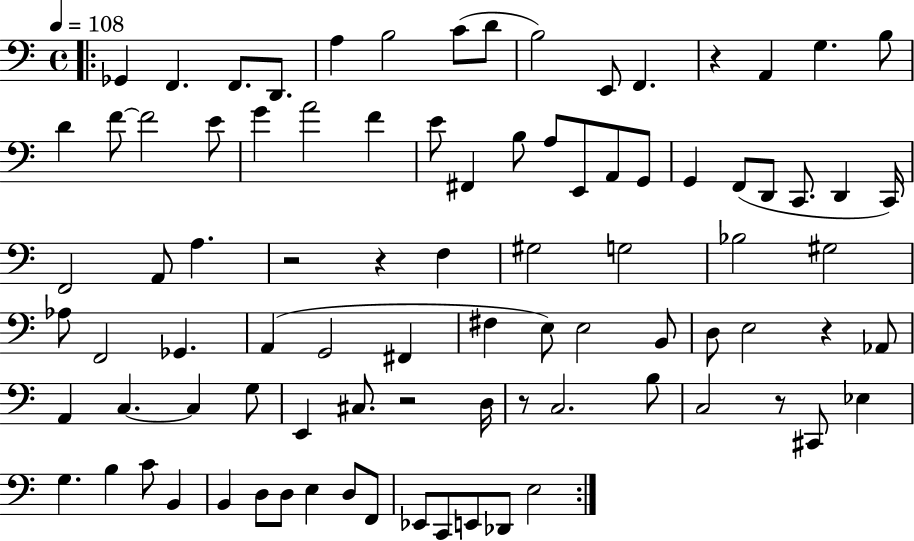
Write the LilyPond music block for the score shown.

{
  \clef bass
  \time 4/4
  \defaultTimeSignature
  \key c \major
  \tempo 4 = 108
  \repeat volta 2 { \bar ".|:" ges,4 f,4. f,8. d,8. | a4 b2 c'8( d'8 | b2) e,8 f,4. | r4 a,4 g4. b8 | \break d'4 f'8~ f'2 e'8 | g'4 a'2 f'4 | e'8 fis,4 b8 a8 e,8 a,8 g,8 | g,4 f,8( d,8 c,8. d,4 c,16) | \break f,2 a,8 a4. | r2 r4 f4 | gis2 g2 | bes2 gis2 | \break aes8 f,2 ges,4. | a,4( g,2 fis,4 | fis4 e8) e2 b,8 | d8 e2 r4 aes,8 | \break a,4 c4.~ c4 g8 | e,4 cis8. r2 d16 | r8 c2. b8 | c2 r8 cis,8 ees4 | \break g4. b4 c'8 b,4 | b,4 d8 d8 e4 d8 f,8 | ees,8 c,8 e,8 des,8 e2 | }
}